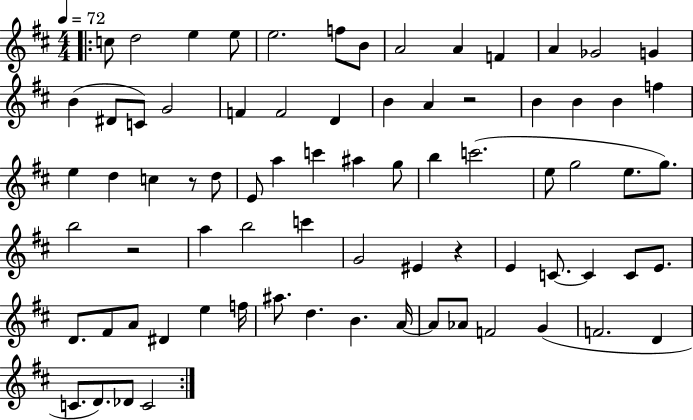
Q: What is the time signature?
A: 4/4